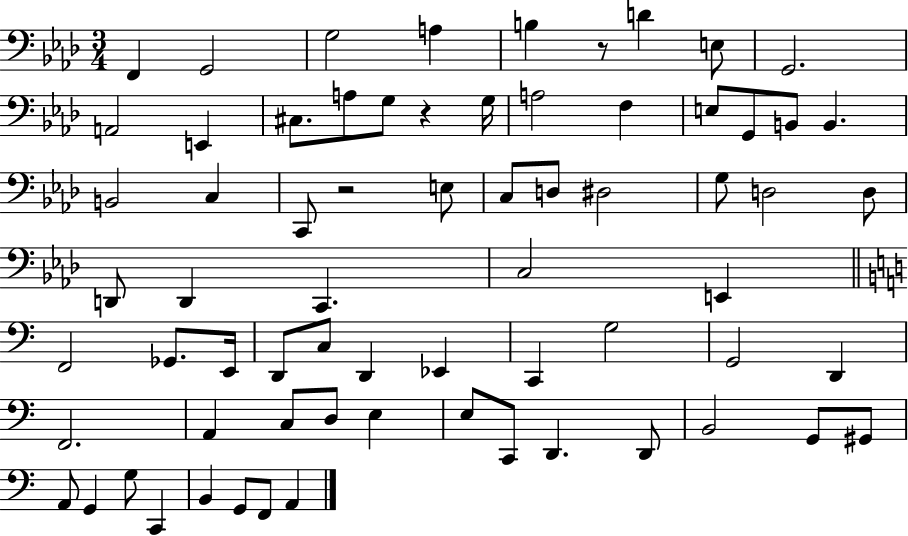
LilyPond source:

{
  \clef bass
  \numericTimeSignature
  \time 3/4
  \key aes \major
  f,4 g,2 | g2 a4 | b4 r8 d'4 e8 | g,2. | \break a,2 e,4 | cis8. a8 g8 r4 g16 | a2 f4 | e8 g,8 b,8 b,4. | \break b,2 c4 | c,8 r2 e8 | c8 d8 dis2 | g8 d2 d8 | \break d,8 d,4 c,4. | c2 e,4 | \bar "||" \break \key c \major f,2 ges,8. e,16 | d,8 c8 d,4 ees,4 | c,4 g2 | g,2 d,4 | \break f,2. | a,4 c8 d8 e4 | e8 c,8 d,4. d,8 | b,2 g,8 gis,8 | \break a,8 g,4 g8 c,4 | b,4 g,8 f,8 a,4 | \bar "|."
}